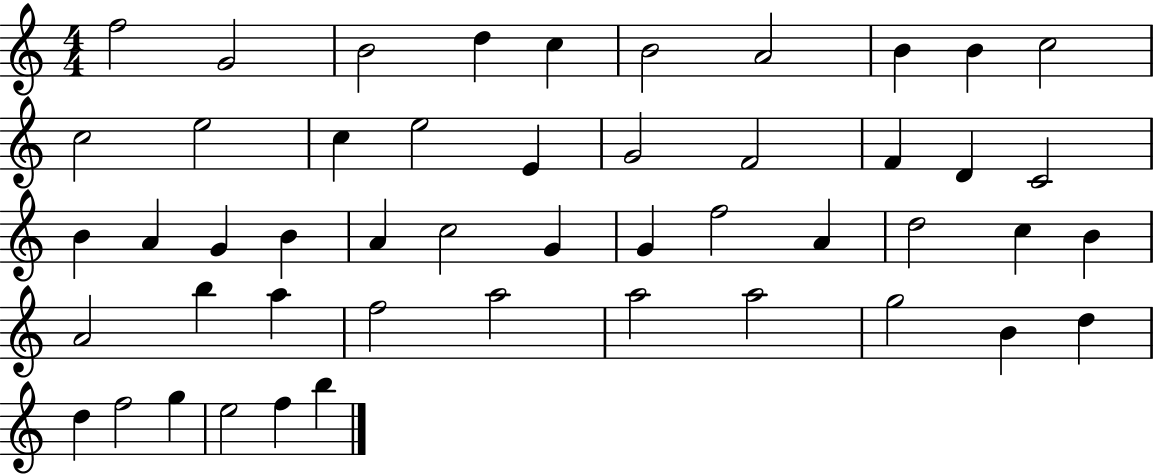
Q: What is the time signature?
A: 4/4